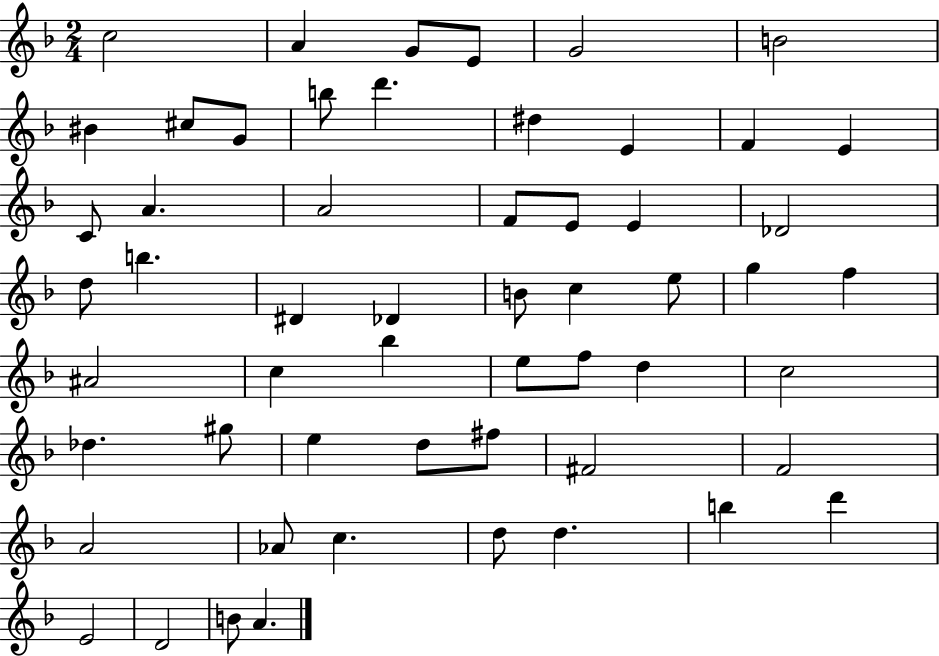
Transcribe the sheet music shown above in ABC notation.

X:1
T:
M:2/4
L:1/8
K:F
c4 | A2 G E | G4 | =B4 |
^B2 ^c G | =b d'3 | ^d2 E2 | F2 E2 |
C A3 | A4 | F E E2 | _D4 |
d =b3 | ^D2 _D2 | =B c2 e | g2 f2 |
^A4 | c2 b2 | e f d2 | c4 |
_d3 ^g | e2 d ^f | ^F4 | F4 |
A4 | _A c3 | d d3 | =b2 d'2 |
E4 | D4 | =B A3 |]